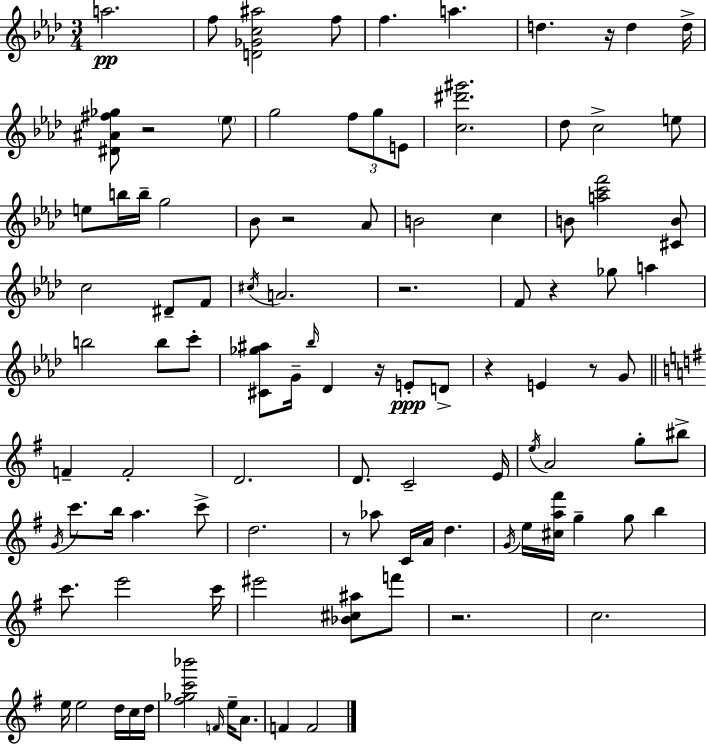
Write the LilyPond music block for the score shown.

{
  \clef treble
  \numericTimeSignature
  \time 3/4
  \key f \minor
  a''2.\pp | f''8 <d' ges' c'' ais''>2 f''8 | f''4. a''4. | d''4. r16 d''4 d''16-> | \break <dis' ais' fis'' ges''>8 r2 \parenthesize ees''8 | g''2 \tuplet 3/2 { f''8 g''8 e'8 } | <c'' dis''' gis'''>2. | des''8 c''2-> e''8 | \break e''8 b''16 b''16-- g''2 | bes'8 r2 aes'8 | b'2 c''4 | b'8 <a'' c''' f'''>2 <cis' b'>8 | \break c''2 dis'8-- f'8 | \acciaccatura { cis''16 } a'2. | r2. | f'8 r4 ges''8 a''4 | \break b''2 b''8 c'''8-. | <cis' ges'' ais''>8 g'16-- \grace { bes''16 } des'4 r16 e'8-.\ppp d'8-> | r4 e'4 r8 g'8 | \bar "||" \break \key g \major f'4-- f'2-. | d'2. | d'8. c'2-- e'16 | \acciaccatura { e''16 } a'2 g''8-. bis''8-> | \break \acciaccatura { g'16 } c'''8. b''16 a''4. c'''8-> | d''2. | r8 aes''8 c'16 a'16 d''4. | \acciaccatura { g'16 } e''16 <cis'' a'' fis'''>16 g''4-- g''8 b''4 | \break c'''8. e'''2 c'''16 | eis'''2 <bes' cis'' ais''>8 f'''8 | r2. | c''2. | \break e''16 e''2 d''16 c''16 d''16 | <fis'' ges'' c''' bes'''>2 \grace { f'16 } e''16-- a'8. | f'4 f'2 | \bar "|."
}